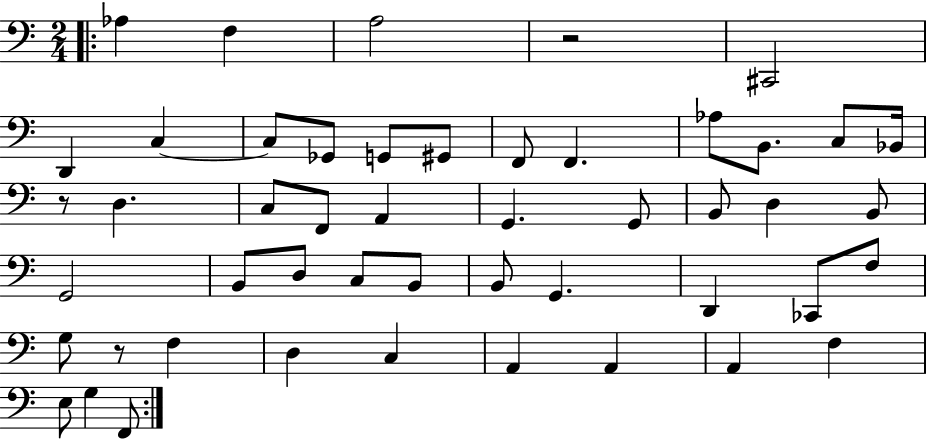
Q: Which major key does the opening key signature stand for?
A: C major